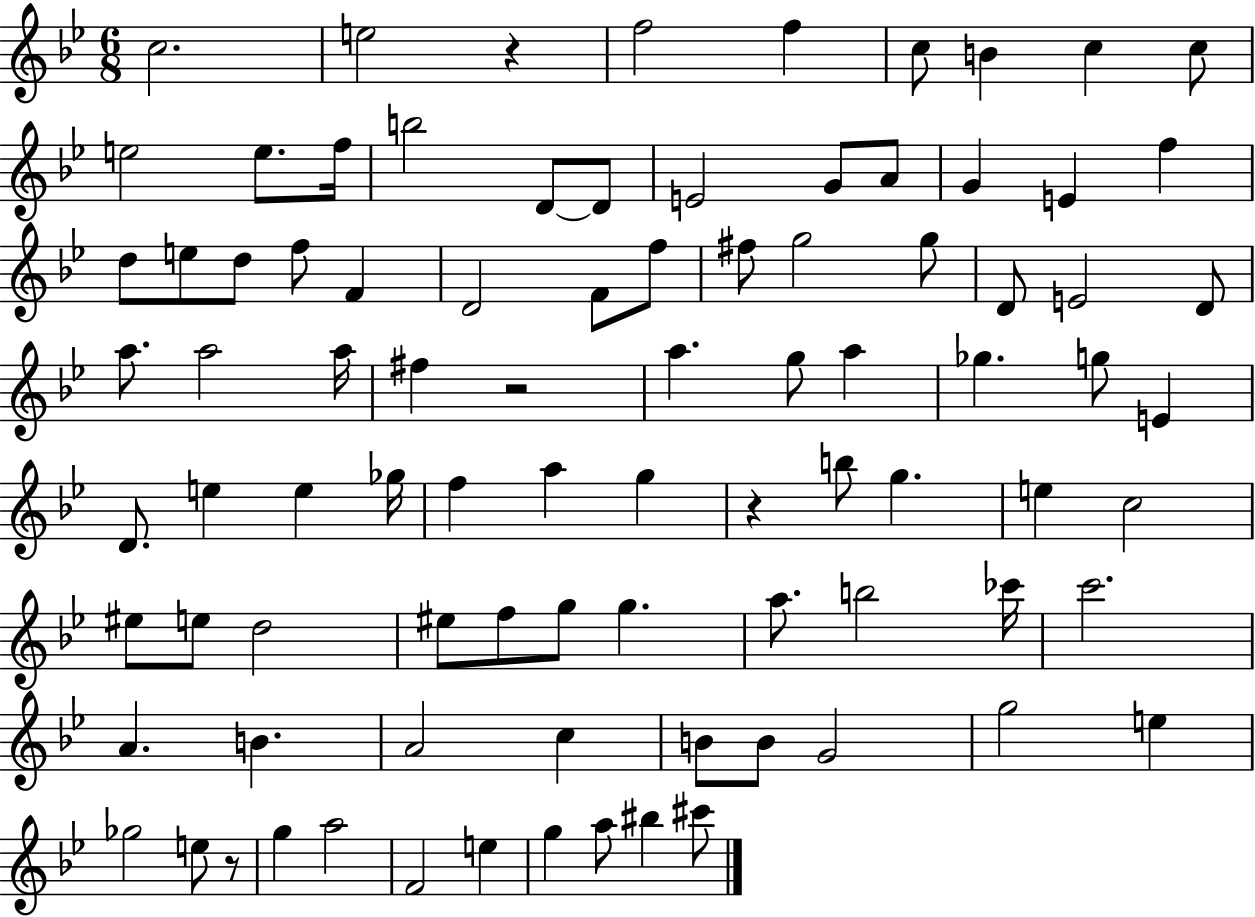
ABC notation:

X:1
T:
M:6/8
L:1/8
K:Bb
c6 | =e4 z2 | f4 f2 | c =B2 c2 c |
=e4 =e3/2 f/2 | =b4 D- D | =E4 G A | G2 =E2 f2 |
d =e d f F2 | D4 F f | ^f g4 g | D =E4 D |
a3/2 a4 a/2 | ^f2 z4 | a3 g a2 | _g3 =g =E2 |
D3/2 =e2 =e2 _g/2 | f2 a2 g2 | z2 =b g3 | =e2 c4 |
^e =e d4 | ^e f g g3 | a3/2 =b4 _c'/2 | c'6 |
A3 =B3 | A4 c2 | =B =B G4 | g4 =e2 |
_g4 =e z | g2 a4 | F4 =e2 | g2 a ^b2 ^c' |]